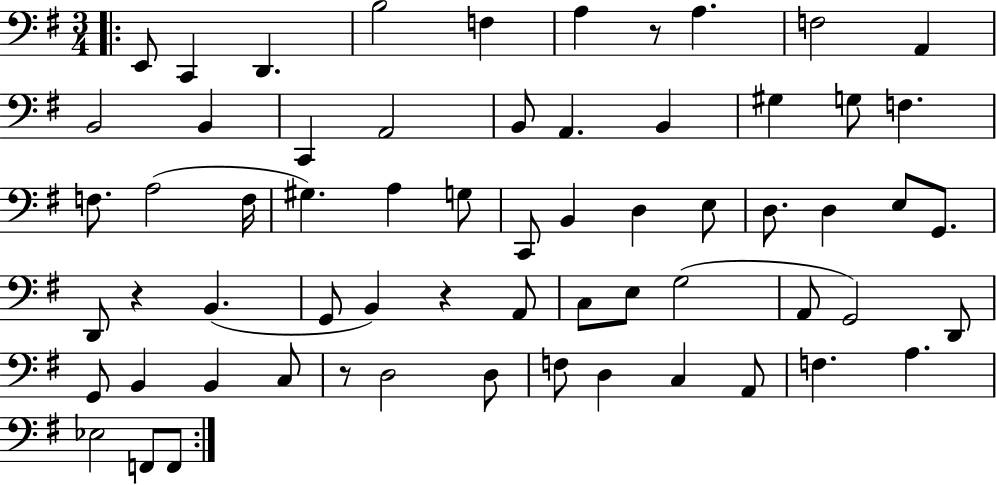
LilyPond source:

{
  \clef bass
  \numericTimeSignature
  \time 3/4
  \key g \major
  \repeat volta 2 { \bar ".|:" e,8 c,4 d,4. | b2 f4 | a4 r8 a4. | f2 a,4 | \break b,2 b,4 | c,4 a,2 | b,8 a,4. b,4 | gis4 g8 f4. | \break f8. a2( f16 | gis4.) a4 g8 | c,8 b,4 d4 e8 | d8. d4 e8 g,8. | \break d,8 r4 b,4.( | g,8 b,4) r4 a,8 | c8 e8 g2( | a,8 g,2) d,8 | \break g,8 b,4 b,4 c8 | r8 d2 d8 | f8 d4 c4 a,8 | f4. a4. | \break ees2 f,8 f,8 | }
}